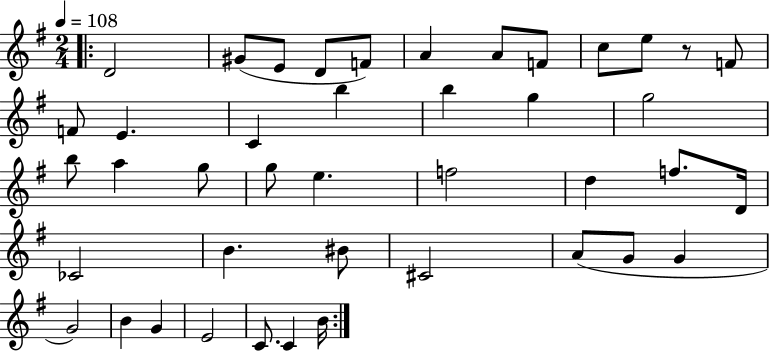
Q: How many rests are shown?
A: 1